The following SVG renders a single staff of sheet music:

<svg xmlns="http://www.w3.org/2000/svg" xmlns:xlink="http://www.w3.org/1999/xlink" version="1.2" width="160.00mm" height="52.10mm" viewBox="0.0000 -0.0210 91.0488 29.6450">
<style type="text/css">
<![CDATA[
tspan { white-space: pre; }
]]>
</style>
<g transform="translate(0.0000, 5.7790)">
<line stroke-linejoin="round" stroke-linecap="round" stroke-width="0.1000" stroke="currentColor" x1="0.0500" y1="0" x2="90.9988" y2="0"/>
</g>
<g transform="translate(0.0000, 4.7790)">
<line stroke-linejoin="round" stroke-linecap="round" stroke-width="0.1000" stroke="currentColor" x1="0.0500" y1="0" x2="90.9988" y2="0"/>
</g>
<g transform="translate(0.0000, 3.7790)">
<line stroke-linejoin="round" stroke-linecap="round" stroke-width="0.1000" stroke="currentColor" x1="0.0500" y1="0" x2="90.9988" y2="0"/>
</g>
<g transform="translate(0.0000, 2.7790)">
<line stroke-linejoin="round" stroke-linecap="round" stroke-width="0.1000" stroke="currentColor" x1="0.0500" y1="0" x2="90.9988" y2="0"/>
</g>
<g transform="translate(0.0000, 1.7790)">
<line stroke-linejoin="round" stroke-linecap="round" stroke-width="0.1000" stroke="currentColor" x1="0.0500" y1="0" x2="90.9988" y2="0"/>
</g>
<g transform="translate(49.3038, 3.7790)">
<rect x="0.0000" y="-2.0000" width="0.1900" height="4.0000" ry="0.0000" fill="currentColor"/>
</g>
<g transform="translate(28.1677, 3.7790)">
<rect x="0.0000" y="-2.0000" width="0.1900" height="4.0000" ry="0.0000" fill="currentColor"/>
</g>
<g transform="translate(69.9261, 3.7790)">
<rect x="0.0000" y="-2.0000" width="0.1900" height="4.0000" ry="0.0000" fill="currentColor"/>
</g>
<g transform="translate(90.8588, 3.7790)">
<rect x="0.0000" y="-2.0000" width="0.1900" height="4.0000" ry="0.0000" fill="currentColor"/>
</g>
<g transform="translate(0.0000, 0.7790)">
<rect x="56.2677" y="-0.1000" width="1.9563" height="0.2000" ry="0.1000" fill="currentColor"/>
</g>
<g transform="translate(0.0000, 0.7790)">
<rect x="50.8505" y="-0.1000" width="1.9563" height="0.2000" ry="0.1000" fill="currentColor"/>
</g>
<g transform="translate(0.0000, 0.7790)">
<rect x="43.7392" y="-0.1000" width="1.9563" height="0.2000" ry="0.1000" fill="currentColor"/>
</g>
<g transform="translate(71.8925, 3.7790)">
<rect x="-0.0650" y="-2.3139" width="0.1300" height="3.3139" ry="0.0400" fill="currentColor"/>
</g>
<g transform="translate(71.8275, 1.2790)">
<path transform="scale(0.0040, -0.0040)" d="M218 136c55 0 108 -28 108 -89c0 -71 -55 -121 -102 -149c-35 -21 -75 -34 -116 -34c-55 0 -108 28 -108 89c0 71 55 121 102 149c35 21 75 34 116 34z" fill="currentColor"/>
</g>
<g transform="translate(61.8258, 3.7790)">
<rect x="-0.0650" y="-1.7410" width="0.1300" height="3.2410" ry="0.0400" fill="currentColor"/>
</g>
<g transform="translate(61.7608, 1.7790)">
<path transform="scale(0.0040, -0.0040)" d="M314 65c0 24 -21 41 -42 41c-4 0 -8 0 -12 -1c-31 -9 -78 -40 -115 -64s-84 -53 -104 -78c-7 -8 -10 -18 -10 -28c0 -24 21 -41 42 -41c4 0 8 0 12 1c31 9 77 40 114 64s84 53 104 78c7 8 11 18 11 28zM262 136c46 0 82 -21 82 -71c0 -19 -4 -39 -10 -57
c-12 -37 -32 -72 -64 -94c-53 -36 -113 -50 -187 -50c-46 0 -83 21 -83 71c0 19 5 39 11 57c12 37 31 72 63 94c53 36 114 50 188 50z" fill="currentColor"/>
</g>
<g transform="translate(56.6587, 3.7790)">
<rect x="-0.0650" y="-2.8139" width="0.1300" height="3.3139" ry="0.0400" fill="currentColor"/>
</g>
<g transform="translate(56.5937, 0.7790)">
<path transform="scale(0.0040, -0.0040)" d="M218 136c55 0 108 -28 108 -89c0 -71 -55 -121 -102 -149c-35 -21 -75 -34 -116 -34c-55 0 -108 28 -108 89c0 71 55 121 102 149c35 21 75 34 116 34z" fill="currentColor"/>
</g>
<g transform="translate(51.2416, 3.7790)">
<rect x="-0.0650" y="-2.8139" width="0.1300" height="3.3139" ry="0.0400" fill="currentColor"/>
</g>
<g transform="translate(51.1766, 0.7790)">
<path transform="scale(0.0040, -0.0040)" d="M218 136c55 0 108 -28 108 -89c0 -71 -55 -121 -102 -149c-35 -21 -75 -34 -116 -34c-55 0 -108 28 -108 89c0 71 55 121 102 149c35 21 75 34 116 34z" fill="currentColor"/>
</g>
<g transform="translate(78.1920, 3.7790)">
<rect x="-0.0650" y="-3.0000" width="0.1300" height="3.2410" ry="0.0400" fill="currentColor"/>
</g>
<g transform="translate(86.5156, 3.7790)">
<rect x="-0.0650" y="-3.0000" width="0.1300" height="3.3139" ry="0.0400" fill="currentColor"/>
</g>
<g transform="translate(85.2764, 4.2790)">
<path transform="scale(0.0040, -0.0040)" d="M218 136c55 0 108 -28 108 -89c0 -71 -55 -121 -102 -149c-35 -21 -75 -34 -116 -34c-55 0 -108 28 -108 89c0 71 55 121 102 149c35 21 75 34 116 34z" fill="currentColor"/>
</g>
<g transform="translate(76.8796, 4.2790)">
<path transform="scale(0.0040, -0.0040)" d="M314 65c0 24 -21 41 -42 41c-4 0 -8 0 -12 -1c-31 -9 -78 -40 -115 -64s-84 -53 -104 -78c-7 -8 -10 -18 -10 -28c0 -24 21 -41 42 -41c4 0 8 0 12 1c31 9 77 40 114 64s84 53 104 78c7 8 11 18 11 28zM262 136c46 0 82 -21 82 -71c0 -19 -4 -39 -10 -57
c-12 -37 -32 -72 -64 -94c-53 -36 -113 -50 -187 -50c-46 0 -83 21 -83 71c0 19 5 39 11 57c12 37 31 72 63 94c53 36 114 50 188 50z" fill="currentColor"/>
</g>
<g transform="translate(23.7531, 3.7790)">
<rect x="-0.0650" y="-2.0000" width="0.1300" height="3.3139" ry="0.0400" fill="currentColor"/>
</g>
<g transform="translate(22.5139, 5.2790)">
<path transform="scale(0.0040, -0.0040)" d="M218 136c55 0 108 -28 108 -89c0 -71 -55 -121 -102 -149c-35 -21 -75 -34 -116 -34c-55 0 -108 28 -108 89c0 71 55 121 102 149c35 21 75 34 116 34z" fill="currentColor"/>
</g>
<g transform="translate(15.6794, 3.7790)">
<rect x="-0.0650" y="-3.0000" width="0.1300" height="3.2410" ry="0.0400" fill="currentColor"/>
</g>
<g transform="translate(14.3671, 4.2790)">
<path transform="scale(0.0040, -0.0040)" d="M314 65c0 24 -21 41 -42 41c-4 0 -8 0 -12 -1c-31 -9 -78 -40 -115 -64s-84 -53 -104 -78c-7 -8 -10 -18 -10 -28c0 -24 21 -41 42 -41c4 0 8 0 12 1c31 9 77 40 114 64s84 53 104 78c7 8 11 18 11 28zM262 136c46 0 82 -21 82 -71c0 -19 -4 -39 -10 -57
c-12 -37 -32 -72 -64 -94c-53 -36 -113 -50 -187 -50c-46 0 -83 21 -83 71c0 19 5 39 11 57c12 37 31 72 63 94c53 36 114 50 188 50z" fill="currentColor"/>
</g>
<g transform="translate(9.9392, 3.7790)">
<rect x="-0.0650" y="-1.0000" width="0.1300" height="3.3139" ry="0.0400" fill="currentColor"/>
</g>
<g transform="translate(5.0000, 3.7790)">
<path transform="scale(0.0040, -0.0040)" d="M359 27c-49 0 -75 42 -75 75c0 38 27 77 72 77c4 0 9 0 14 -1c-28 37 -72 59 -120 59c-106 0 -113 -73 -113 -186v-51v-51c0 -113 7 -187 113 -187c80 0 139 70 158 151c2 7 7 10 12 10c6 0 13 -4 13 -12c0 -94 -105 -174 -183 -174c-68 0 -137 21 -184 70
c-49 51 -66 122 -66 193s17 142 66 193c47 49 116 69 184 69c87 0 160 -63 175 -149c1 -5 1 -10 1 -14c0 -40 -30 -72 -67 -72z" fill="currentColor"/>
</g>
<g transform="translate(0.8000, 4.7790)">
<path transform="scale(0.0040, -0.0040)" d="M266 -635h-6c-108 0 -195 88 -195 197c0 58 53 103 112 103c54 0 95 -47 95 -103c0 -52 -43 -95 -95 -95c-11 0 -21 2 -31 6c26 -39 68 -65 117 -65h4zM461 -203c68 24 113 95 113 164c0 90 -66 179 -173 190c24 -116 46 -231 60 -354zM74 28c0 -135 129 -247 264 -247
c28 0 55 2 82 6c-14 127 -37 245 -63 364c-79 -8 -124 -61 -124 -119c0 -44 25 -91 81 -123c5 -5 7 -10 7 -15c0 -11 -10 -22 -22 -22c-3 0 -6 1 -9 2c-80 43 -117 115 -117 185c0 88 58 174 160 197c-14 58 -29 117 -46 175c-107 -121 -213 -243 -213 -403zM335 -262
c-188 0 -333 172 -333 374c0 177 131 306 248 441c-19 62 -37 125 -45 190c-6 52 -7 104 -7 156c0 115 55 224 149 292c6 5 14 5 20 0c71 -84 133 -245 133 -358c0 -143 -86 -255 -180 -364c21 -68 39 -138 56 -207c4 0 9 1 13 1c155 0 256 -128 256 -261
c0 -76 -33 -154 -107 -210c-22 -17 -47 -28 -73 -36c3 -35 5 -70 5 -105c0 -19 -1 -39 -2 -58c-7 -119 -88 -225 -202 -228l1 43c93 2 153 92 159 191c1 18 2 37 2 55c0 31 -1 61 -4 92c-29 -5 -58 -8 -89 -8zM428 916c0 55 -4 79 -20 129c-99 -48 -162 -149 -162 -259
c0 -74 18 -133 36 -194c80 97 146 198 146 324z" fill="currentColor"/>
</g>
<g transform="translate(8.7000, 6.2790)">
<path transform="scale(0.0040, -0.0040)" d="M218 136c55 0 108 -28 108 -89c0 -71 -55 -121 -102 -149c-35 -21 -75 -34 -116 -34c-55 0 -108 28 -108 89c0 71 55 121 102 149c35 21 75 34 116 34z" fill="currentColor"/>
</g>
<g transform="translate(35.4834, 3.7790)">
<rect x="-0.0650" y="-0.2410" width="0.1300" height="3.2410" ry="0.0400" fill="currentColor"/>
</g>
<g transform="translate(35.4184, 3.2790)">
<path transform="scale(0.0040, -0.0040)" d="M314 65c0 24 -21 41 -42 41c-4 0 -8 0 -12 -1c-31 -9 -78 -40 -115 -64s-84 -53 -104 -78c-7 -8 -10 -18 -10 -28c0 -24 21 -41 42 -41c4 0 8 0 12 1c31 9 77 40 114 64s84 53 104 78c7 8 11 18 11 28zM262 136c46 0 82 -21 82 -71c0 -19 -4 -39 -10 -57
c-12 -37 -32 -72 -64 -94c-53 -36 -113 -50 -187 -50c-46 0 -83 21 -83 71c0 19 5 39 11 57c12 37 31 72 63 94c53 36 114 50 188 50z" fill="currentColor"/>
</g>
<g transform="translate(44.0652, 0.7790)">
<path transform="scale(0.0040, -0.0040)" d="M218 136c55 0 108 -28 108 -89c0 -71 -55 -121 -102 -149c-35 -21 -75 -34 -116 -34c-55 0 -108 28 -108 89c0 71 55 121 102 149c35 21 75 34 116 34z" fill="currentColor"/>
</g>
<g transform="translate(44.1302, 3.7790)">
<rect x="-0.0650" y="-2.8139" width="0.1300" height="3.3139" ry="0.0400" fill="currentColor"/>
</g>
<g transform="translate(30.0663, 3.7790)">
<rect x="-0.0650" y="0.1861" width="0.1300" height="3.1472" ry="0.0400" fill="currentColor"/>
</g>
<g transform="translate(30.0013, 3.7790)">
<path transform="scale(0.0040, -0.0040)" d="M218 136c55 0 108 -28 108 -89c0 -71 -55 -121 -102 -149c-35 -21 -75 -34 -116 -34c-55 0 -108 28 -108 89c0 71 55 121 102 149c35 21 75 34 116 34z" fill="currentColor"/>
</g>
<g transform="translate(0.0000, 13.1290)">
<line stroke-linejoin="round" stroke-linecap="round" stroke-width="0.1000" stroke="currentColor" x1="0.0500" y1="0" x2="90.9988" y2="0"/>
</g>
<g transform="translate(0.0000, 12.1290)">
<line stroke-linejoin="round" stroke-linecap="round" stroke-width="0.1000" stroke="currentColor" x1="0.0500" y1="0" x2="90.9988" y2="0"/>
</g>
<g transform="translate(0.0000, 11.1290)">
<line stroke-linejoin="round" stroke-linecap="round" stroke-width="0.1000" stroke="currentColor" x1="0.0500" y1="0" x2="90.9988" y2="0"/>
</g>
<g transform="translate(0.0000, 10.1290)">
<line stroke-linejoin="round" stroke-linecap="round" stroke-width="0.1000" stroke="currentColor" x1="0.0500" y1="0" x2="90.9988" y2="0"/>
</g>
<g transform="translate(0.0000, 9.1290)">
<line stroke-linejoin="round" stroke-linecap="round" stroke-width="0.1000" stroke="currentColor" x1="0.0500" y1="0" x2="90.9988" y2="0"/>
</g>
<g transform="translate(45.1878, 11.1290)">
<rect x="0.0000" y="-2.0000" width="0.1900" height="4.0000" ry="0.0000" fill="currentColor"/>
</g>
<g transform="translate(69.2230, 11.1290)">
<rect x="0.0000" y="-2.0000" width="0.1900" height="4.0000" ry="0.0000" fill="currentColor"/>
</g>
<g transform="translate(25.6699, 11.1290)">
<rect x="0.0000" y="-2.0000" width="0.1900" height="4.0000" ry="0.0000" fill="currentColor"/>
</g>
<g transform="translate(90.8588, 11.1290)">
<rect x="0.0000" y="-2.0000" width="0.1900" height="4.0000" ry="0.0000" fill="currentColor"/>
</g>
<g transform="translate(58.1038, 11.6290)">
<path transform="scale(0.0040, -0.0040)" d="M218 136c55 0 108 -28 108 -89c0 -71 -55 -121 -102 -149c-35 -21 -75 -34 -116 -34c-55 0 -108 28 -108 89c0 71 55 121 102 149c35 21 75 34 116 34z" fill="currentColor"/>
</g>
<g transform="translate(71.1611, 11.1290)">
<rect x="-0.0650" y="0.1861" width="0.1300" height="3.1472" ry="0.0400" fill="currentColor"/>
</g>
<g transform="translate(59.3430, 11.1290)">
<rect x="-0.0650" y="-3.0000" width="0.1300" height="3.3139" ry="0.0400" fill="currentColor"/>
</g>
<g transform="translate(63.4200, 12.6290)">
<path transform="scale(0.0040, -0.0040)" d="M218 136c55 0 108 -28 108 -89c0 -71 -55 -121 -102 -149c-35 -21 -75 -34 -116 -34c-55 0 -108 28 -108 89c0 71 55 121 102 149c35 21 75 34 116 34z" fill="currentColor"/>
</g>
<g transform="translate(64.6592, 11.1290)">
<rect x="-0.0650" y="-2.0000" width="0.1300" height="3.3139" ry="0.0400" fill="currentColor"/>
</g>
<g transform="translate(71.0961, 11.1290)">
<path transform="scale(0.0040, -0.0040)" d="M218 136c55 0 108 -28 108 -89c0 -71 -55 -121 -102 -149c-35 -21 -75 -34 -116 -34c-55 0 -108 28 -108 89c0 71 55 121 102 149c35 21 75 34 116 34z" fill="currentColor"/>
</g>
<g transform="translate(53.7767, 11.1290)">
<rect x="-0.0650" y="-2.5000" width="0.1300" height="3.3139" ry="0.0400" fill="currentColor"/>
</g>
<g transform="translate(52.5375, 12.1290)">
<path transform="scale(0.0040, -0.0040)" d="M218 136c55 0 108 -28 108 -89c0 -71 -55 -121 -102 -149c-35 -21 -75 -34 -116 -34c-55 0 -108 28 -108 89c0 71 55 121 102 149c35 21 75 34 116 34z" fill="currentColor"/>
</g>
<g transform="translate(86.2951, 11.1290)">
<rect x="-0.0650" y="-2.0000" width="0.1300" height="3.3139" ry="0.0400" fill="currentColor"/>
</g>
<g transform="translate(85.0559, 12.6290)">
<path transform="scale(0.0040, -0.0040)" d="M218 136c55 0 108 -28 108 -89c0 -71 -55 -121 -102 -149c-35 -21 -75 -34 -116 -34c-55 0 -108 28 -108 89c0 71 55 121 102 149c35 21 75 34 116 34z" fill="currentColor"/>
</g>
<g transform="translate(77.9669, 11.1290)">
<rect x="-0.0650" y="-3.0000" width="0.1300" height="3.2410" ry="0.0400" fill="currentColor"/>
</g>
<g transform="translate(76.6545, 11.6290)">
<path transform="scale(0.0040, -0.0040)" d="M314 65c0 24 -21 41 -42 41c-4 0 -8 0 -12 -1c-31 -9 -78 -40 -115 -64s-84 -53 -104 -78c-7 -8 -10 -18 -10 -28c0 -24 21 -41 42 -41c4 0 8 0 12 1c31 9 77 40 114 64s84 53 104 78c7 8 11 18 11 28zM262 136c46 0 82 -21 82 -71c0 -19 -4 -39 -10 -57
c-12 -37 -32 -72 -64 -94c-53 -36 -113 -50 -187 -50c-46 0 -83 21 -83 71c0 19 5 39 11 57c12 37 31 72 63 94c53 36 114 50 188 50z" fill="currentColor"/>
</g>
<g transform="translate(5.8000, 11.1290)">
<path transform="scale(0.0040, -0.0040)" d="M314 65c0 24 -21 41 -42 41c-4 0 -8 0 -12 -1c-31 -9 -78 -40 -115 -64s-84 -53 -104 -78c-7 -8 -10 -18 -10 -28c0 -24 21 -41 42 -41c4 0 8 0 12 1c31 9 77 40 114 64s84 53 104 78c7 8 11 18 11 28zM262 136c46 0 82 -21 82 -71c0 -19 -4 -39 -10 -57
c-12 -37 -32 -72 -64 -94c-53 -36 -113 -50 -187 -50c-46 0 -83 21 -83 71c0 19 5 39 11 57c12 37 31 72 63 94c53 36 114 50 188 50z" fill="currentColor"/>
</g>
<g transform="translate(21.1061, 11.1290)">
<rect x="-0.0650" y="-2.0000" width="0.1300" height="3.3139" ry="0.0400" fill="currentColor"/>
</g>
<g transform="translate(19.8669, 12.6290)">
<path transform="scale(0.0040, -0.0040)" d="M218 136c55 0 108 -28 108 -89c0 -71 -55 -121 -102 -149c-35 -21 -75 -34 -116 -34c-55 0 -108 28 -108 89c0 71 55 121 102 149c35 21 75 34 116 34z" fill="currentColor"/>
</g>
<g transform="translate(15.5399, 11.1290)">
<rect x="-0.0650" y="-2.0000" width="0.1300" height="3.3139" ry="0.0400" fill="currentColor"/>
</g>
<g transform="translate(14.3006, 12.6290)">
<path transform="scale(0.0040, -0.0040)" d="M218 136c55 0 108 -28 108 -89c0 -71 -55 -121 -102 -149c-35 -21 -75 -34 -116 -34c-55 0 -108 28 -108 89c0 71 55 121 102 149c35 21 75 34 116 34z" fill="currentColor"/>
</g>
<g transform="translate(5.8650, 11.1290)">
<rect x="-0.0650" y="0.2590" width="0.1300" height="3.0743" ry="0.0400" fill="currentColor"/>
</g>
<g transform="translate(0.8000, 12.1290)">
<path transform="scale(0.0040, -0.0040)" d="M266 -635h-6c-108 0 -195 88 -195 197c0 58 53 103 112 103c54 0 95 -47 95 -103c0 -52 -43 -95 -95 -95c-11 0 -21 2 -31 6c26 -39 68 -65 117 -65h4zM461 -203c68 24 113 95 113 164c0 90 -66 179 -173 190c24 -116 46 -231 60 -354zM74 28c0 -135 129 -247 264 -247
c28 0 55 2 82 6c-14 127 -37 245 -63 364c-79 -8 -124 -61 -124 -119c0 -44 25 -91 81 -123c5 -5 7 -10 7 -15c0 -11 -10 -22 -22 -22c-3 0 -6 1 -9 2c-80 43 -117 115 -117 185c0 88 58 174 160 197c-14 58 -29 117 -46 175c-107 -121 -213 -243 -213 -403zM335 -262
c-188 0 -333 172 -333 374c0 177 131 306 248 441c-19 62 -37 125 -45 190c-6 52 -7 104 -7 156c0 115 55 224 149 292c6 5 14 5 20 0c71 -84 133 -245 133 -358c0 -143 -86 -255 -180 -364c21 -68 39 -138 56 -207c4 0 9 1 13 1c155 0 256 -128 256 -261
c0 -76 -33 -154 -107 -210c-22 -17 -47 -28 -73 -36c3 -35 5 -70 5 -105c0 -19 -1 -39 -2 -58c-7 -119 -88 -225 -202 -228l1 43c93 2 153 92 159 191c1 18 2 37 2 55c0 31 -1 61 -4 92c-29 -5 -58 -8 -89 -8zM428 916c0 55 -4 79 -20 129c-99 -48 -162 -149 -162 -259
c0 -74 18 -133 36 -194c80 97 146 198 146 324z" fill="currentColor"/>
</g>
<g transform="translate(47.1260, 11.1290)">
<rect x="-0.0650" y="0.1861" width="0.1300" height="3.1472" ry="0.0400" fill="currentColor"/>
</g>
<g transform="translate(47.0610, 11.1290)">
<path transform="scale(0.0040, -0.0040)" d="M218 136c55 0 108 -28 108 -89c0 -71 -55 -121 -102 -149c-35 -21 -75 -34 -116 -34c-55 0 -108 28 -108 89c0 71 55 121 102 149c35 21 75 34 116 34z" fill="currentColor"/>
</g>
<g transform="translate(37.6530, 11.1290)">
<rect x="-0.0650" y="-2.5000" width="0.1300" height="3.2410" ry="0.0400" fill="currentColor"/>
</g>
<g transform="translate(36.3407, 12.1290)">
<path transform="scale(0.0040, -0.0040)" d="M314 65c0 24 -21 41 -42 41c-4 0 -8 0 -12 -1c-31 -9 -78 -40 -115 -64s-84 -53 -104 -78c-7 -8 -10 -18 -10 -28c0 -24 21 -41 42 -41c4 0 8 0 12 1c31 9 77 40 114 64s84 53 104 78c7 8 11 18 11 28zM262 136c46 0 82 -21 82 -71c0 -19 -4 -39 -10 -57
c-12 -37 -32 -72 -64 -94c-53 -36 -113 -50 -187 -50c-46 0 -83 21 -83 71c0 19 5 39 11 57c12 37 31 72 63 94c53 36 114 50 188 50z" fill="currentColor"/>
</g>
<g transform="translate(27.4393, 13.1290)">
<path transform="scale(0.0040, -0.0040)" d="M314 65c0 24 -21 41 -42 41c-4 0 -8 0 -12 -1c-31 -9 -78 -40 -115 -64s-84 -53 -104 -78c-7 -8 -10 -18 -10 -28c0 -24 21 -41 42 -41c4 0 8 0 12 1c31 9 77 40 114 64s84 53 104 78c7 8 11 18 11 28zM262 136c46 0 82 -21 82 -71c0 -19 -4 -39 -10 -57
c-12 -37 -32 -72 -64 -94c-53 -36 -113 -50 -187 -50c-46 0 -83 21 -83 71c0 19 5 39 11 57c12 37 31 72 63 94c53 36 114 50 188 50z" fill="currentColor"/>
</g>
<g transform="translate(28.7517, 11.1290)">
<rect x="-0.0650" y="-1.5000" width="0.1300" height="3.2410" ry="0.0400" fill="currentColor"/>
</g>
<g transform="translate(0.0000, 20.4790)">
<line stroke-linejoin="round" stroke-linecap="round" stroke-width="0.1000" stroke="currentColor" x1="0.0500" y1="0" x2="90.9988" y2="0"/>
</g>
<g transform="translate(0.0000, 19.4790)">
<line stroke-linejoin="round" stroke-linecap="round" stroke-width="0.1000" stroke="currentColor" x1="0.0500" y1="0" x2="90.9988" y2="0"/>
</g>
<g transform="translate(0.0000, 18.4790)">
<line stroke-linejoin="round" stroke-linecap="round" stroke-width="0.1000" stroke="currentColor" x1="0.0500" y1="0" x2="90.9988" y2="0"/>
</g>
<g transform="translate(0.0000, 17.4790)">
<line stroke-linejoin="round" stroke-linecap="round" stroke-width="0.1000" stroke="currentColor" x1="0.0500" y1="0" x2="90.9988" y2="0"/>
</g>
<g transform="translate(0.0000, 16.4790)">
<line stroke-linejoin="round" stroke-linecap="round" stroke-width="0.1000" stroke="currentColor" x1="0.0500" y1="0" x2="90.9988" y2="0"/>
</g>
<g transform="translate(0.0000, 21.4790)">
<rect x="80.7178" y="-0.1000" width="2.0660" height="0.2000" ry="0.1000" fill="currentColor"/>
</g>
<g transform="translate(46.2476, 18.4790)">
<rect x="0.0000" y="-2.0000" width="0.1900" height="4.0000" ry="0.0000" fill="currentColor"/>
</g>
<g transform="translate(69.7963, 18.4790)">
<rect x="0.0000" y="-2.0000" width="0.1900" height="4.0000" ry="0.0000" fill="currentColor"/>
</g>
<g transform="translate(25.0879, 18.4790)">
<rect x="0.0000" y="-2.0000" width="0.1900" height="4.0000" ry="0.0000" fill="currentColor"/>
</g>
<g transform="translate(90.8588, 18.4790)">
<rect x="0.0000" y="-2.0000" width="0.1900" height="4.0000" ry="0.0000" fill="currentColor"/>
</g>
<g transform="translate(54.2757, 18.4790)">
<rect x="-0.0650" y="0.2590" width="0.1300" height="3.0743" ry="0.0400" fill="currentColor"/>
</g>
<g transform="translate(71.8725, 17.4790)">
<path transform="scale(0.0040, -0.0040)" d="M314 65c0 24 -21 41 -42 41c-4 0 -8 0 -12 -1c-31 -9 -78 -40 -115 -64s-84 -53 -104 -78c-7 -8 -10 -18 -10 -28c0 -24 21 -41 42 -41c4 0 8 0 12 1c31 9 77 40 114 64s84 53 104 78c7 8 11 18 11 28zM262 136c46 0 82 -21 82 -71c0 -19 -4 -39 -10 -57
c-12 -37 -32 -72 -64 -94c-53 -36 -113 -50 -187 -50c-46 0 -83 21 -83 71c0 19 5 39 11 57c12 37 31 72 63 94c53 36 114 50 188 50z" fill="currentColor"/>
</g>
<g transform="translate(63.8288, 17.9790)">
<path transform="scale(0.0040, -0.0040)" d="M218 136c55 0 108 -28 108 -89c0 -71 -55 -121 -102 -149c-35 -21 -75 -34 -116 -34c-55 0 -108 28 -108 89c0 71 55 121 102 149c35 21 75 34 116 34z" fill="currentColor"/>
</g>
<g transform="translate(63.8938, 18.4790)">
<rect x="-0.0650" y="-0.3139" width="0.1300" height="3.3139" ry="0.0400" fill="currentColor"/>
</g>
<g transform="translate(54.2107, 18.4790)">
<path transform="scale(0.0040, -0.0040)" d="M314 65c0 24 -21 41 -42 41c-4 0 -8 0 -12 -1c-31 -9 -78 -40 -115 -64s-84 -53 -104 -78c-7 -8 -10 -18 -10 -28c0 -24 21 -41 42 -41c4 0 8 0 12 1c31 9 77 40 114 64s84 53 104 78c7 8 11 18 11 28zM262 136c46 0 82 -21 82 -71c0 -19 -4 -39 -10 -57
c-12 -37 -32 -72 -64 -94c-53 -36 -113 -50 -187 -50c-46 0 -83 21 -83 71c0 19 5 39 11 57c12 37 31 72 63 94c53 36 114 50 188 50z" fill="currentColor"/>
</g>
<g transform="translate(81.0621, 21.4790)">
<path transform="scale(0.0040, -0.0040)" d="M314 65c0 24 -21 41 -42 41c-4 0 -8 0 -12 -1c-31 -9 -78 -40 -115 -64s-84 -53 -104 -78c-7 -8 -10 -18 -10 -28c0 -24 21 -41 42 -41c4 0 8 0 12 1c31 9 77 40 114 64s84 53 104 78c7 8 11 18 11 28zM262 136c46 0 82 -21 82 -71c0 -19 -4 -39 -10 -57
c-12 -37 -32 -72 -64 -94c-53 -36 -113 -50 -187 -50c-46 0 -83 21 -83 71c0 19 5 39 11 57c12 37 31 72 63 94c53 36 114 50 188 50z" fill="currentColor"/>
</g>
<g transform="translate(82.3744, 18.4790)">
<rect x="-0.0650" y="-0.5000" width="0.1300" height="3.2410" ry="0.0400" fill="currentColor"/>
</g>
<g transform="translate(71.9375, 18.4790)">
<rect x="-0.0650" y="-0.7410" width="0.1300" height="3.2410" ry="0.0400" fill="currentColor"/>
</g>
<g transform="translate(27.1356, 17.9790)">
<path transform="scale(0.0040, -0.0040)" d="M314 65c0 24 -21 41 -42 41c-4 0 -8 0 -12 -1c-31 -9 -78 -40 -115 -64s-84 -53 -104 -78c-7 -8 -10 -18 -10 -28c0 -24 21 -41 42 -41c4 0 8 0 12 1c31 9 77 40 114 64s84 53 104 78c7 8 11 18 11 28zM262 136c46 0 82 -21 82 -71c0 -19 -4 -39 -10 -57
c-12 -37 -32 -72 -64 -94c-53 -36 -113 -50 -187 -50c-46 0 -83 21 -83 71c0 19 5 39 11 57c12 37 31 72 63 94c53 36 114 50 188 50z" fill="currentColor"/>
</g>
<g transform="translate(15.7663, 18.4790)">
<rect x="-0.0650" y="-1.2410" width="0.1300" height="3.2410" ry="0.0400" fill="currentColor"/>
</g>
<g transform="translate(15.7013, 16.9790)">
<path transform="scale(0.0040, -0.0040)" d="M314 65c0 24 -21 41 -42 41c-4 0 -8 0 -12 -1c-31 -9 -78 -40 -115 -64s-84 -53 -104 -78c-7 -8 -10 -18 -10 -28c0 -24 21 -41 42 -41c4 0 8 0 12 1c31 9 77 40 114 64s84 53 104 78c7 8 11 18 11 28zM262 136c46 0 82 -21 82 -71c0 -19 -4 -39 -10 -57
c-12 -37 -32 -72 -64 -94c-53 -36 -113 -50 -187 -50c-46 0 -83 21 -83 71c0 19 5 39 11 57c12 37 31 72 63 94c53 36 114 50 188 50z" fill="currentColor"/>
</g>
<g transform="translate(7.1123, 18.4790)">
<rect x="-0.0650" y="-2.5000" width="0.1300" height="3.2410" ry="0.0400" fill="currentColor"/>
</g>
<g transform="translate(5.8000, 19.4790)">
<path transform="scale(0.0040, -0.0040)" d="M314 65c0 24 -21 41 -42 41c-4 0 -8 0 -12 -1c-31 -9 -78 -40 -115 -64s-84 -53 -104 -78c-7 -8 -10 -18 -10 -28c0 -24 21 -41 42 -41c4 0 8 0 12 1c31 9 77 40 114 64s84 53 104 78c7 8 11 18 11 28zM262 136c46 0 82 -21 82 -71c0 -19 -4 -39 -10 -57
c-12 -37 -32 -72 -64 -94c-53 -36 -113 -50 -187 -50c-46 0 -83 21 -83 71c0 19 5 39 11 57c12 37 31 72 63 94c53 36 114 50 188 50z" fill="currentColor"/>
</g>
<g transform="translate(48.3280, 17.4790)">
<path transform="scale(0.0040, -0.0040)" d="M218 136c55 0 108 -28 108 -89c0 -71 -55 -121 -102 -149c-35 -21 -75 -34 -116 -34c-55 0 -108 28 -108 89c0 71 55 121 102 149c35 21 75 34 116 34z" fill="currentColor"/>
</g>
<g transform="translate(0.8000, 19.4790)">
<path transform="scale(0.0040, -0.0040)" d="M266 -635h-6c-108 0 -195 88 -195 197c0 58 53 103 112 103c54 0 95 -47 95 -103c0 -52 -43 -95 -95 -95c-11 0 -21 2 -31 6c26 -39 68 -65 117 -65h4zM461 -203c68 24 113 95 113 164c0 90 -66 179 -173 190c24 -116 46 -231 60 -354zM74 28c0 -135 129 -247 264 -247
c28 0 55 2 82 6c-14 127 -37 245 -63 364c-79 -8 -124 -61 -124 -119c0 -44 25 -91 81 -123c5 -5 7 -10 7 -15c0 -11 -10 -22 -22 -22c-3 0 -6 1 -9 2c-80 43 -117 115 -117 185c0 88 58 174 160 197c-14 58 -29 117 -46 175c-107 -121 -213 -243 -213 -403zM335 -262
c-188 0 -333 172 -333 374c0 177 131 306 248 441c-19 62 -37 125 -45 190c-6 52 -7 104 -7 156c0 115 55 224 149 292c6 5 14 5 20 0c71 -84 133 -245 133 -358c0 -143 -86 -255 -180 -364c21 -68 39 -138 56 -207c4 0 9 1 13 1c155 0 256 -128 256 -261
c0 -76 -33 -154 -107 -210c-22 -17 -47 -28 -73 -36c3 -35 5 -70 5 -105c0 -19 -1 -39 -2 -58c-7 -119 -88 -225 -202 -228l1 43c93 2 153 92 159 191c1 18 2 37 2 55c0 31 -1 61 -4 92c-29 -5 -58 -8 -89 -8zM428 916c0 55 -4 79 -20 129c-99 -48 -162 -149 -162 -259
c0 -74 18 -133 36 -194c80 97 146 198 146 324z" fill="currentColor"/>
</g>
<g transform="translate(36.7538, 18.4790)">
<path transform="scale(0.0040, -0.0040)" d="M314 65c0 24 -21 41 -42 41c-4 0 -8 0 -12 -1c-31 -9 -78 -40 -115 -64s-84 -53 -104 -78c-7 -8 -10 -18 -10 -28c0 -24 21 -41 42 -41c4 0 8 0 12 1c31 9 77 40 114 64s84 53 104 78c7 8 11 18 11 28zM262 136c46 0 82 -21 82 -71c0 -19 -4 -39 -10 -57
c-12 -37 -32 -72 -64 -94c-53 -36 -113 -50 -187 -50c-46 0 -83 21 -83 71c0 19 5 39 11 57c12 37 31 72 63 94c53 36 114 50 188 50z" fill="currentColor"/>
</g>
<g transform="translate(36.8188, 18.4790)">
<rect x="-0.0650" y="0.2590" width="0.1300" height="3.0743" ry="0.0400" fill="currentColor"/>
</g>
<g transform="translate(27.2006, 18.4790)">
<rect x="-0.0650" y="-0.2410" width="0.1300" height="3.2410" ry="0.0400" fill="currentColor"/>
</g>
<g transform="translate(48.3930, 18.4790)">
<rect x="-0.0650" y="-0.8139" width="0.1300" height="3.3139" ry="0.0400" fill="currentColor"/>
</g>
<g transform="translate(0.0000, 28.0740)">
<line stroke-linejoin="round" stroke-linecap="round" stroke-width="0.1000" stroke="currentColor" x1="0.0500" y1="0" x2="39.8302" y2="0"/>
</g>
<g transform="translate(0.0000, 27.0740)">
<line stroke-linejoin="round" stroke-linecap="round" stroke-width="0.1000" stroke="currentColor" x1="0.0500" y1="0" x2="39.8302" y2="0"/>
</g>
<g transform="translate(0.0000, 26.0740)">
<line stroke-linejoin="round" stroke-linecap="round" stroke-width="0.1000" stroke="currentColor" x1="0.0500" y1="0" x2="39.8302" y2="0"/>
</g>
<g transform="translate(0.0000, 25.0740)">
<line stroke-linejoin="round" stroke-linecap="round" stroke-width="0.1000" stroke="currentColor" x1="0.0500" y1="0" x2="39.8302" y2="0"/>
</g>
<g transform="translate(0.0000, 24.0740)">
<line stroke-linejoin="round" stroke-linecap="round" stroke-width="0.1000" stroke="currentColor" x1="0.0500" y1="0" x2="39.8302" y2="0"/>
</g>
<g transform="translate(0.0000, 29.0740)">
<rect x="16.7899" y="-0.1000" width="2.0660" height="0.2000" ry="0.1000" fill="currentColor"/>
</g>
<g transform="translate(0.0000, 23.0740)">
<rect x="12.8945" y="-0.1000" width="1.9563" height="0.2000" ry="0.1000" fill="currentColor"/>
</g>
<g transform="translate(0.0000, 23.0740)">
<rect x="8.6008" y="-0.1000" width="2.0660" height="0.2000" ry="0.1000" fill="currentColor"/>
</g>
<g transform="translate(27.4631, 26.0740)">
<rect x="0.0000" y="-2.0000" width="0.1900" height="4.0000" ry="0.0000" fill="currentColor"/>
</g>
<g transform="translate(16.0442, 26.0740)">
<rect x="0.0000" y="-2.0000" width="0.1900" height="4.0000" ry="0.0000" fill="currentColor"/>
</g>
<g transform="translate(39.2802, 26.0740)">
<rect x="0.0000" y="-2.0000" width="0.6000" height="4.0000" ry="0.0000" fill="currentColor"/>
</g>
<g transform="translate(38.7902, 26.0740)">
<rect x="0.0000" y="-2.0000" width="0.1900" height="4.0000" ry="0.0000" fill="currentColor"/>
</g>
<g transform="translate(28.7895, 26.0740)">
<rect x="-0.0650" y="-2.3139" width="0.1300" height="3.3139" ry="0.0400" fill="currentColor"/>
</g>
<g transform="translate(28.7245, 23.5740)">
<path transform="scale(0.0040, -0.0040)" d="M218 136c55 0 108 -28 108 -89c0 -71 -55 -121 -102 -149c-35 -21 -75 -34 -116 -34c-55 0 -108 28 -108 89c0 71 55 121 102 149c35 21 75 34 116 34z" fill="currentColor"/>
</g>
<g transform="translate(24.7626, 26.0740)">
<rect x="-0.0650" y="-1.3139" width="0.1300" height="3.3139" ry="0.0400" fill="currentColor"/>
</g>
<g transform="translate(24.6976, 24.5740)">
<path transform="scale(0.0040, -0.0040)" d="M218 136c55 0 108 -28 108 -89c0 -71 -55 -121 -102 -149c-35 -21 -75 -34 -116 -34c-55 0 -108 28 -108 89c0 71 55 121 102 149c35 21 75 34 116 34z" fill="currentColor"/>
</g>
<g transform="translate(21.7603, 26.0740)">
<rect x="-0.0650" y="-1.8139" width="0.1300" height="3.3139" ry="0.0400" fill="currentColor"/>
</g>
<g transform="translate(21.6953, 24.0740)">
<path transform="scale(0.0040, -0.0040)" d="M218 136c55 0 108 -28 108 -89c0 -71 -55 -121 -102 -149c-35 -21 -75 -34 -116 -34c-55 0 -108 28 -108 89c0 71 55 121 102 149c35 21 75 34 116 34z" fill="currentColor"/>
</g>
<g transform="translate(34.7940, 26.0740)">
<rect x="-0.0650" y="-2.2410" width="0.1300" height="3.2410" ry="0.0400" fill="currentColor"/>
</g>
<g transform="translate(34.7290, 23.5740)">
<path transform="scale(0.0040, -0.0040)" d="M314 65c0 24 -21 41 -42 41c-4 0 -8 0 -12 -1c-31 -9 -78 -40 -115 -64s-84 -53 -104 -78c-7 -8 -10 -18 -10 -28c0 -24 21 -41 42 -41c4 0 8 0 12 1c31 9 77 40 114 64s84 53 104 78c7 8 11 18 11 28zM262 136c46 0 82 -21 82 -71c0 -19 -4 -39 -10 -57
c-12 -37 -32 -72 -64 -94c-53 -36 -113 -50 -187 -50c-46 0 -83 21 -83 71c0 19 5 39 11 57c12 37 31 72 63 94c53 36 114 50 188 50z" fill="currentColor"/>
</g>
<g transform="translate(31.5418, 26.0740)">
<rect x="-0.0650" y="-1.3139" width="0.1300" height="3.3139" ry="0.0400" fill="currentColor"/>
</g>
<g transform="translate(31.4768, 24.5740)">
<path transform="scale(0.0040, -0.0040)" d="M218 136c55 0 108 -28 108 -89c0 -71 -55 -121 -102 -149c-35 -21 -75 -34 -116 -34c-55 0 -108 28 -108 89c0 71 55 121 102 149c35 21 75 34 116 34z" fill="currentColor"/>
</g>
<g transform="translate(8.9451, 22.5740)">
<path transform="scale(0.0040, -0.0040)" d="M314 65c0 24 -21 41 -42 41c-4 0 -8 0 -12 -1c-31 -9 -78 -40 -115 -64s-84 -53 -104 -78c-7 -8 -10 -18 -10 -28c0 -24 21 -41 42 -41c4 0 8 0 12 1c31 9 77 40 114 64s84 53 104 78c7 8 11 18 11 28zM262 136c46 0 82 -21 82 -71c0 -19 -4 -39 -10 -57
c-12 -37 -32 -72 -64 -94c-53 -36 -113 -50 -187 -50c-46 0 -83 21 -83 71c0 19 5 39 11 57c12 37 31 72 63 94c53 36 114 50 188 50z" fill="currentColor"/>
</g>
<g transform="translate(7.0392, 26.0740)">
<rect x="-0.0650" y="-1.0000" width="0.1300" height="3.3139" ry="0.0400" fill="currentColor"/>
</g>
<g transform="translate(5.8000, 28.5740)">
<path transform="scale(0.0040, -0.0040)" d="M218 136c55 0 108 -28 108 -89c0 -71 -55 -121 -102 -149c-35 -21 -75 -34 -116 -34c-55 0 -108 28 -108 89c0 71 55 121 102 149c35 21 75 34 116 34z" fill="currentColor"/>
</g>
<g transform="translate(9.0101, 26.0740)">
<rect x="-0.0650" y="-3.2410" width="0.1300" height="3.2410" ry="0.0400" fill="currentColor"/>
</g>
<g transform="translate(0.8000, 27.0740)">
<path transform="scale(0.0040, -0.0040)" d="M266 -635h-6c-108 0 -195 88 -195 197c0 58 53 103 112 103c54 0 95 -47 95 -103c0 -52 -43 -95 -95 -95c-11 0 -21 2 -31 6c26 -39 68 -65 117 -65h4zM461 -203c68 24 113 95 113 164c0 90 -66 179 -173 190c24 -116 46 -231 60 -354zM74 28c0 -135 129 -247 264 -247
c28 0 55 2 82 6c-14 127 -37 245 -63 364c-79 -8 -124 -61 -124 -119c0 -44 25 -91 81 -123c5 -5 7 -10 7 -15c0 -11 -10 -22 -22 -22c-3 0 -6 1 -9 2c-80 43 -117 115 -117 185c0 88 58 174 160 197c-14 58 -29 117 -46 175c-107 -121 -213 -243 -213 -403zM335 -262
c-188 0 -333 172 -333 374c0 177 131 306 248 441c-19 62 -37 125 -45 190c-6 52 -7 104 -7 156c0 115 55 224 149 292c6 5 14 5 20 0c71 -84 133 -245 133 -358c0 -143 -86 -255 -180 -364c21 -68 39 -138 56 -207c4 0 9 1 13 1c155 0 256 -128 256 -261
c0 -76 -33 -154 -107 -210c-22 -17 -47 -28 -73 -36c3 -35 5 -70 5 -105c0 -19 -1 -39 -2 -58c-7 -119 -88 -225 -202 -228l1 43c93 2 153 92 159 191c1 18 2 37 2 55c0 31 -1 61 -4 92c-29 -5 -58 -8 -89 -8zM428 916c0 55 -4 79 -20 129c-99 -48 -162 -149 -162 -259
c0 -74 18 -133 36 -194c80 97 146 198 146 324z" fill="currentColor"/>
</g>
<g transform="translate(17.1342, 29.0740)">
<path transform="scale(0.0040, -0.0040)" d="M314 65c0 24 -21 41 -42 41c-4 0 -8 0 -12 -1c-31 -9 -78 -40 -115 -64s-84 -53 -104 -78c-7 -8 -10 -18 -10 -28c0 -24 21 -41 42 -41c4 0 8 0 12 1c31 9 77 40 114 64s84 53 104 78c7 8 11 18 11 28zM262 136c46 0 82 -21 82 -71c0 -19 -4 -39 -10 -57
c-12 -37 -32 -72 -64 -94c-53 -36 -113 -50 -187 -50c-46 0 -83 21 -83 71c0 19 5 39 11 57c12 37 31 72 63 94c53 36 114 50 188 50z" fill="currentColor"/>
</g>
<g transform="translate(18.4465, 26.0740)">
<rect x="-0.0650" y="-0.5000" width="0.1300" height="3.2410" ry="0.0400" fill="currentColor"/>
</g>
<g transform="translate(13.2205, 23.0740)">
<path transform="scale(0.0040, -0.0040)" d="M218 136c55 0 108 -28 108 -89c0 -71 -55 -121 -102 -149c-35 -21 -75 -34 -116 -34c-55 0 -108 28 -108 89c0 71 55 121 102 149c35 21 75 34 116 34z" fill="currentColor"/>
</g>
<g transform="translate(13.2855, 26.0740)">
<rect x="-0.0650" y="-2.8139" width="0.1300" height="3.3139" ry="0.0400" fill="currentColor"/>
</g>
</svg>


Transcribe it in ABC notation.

X:1
T:
M:C
L:1/8
K:C
D2 A4 F2 | B2 c4 a2 | a2 a2 f4 | g2 A4 A2 |
B4 F2 F2 | E4 G4 | B2 G2 A2 F2 | B2 A4 F2 |
G4 e4 | c4 B4 | d2 B4 c2 | d4 C4 |
D2 b4 a2 | C4 f2 e2 | g2 e2 g4 |]